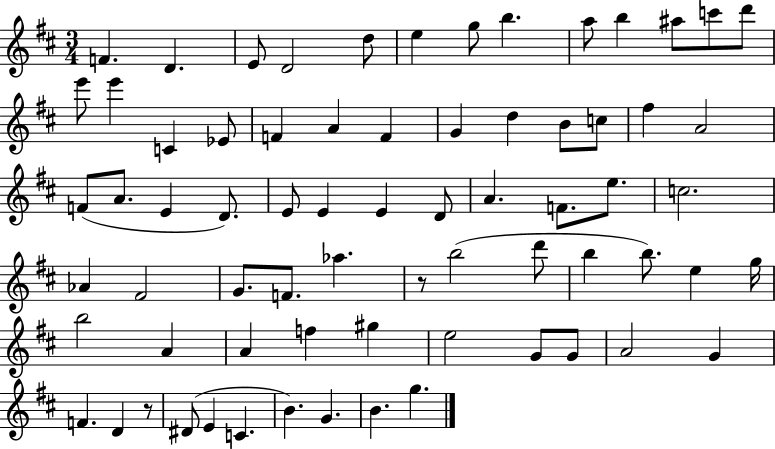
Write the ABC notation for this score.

X:1
T:
M:3/4
L:1/8
K:D
=F3 D3 | E D4 d | e2 g b3 | a b2 ^a =c' d' |
e' e'2 =C2 _E | =F2 A2 =F2 | G2 d2 B =c | f2 A4 |
(=F A3/2 E2 D3/2) | E E2 E2 D | A3 =F3/2 e3/2 | =c6 |
_A2 F4 | G3/2 =F3/2 _a3 | z (b4 d' | b2 b3/2) e2 g/2 |
b4 A2 | A2 =f2 ^g2 | e4 G G | A4 G2 |
=F3 D2 z | (^D E2 =C3 | B3) G3 | B3 g3 |]